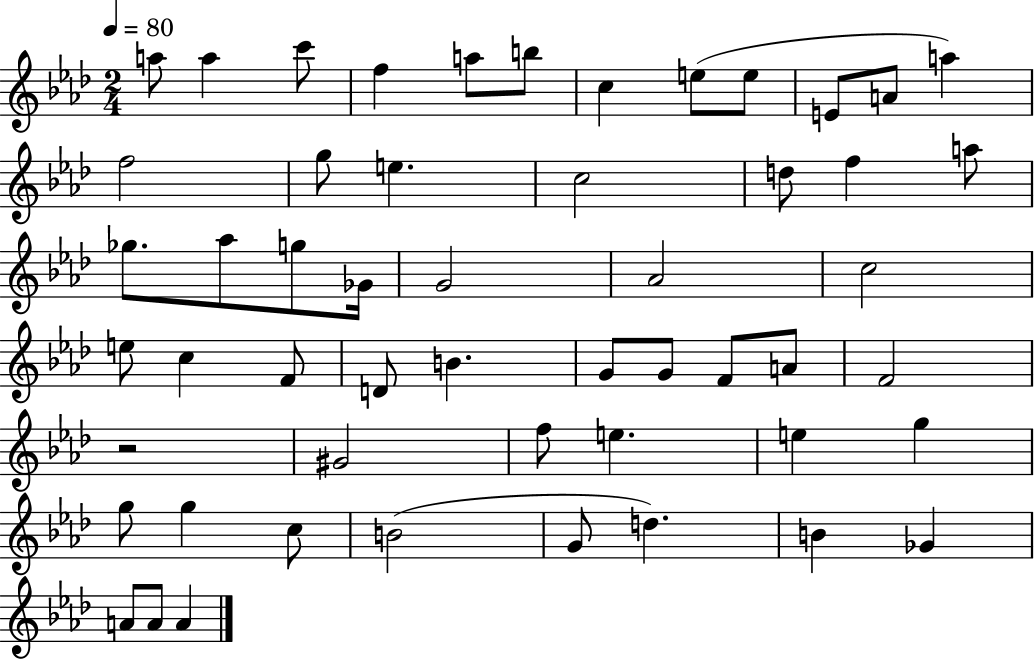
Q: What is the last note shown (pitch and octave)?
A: A4